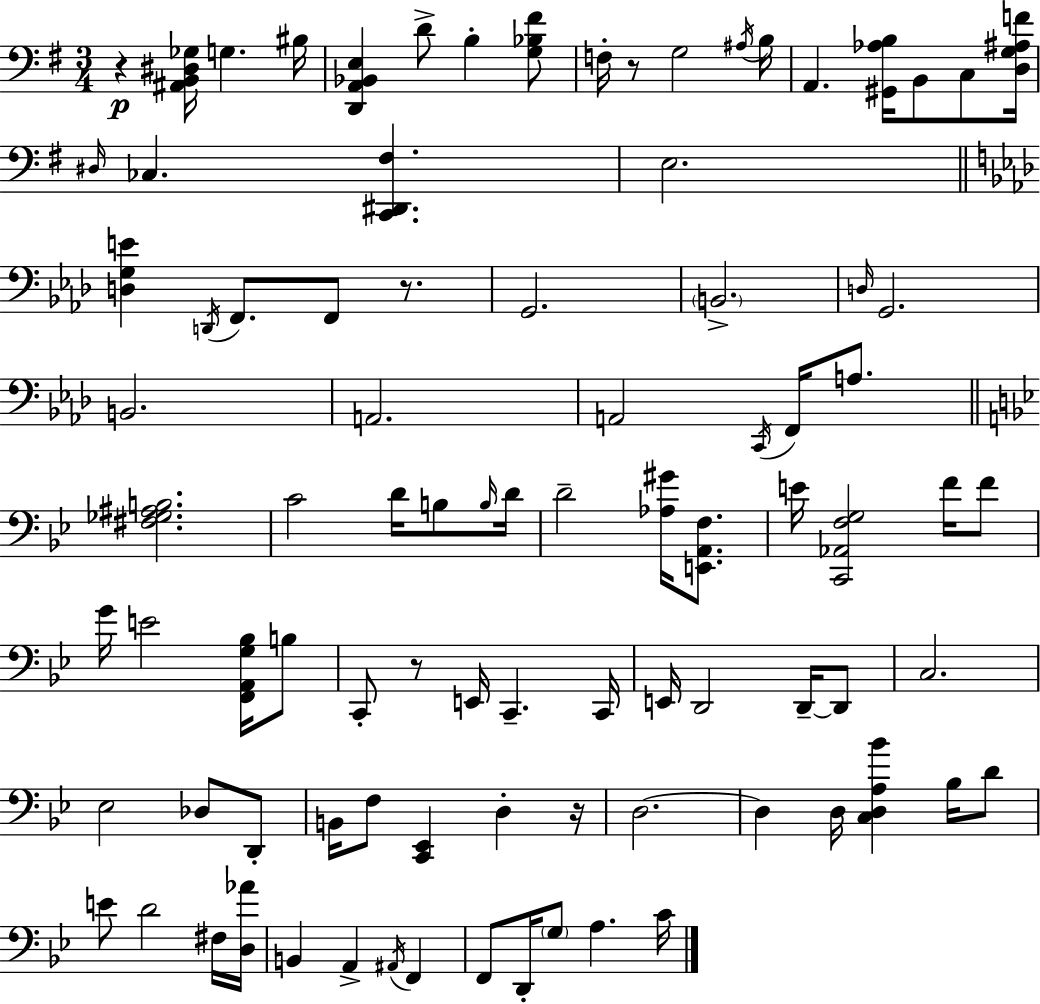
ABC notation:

X:1
T:
M:3/4
L:1/8
K:G clef=bass
!p!z2 [^A,,B,,^D,_G,]/2 =G,3 ^B,/2 | [D,,A,,_B,,E,]2 !accent!D .=B,2 [G,_B,F] | .=F,/2 z G,4 {/^A,/2} B,/2 | A,,3 [^G,,_A,B,]/2 B,, C, [D,=G,^A,=F]/2 |
{^D,/2} _C,3 [=C,,^D,,F,]3 | E,6 ||
K:Ab clef=bass
[=D,G,=E]2 {/=D,,/2} F,,3/2 F,, z3/2 | G,,6 | !accent!=B,,6 | {=D,/2} G,,6 |
=B,,6 | =A,,6 | =A,,4 {/C,,/2} F,,/2 =A,3/2 ||
K:Gm clef=bass
[^F,_G,^A,=B,]6 | C4 D/2 =B, {=B,/2} D/2 | !tenuto!D4 [_A,^G]/2 [=E,,=A,,F,]3/2 | =E/2 [C,,_A,,F,G,]4 F/2 F |
G/2 =E4 [F,,A,,G,B,]/2 =B, | .C,, z =E,,/2 !tenuto!C,,3 C,,/2 | =E,,/2 D,,4 !tenuto!D,,/2- D,, | C,6 |
E,4 _D, .=D,, | =B,,/2 F, [C,,E,,]2 .D,2 z/2 | D,6- | D,2 D,/2 [C,D,A,B]2 B,/2 D |
=E D4 ^F,/2 [D,_A]/2 | =B,,2 !accent!A,,2 {/^A,,/2} F,,2 | F,, .D,,/2 G, A,3 C/2 |]